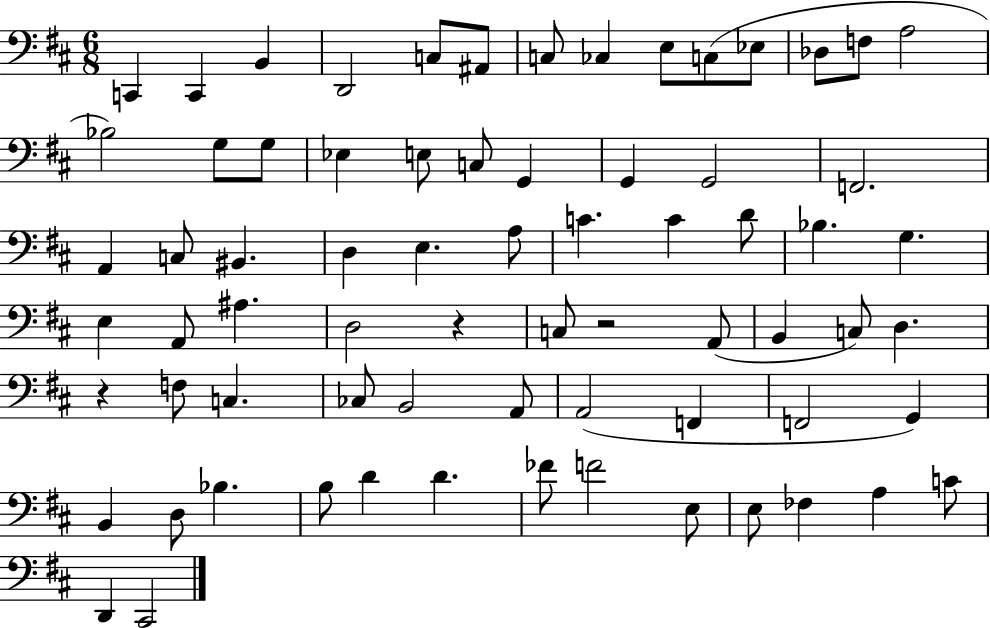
{
  \clef bass
  \numericTimeSignature
  \time 6/8
  \key d \major
  c,4 c,4 b,4 | d,2 c8 ais,8 | c8 ces4 e8 c8( ees8 | des8 f8 a2 | \break bes2) g8 g8 | ees4 e8 c8 g,4 | g,4 g,2 | f,2. | \break a,4 c8 bis,4. | d4 e4. a8 | c'4. c'4 d'8 | bes4. g4. | \break e4 a,8 ais4. | d2 r4 | c8 r2 a,8( | b,4 c8) d4. | \break r4 f8 c4. | ces8 b,2 a,8 | a,2( f,4 | f,2 g,4) | \break b,4 d8 bes4. | b8 d'4 d'4. | fes'8 f'2 e8 | e8 fes4 a4 c'8 | \break d,4 cis,2 | \bar "|."
}